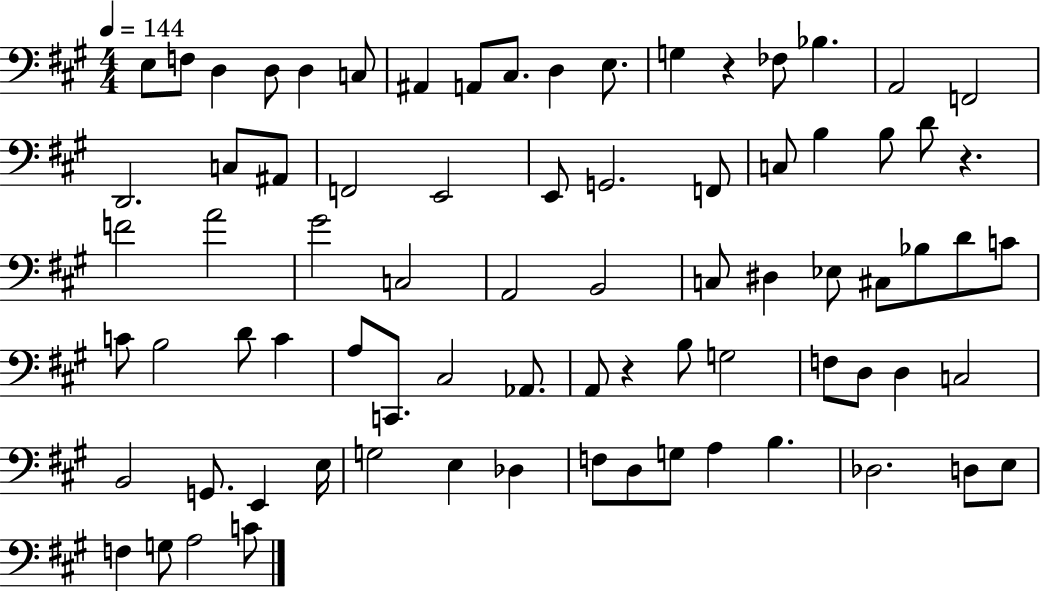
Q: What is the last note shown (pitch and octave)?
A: C4